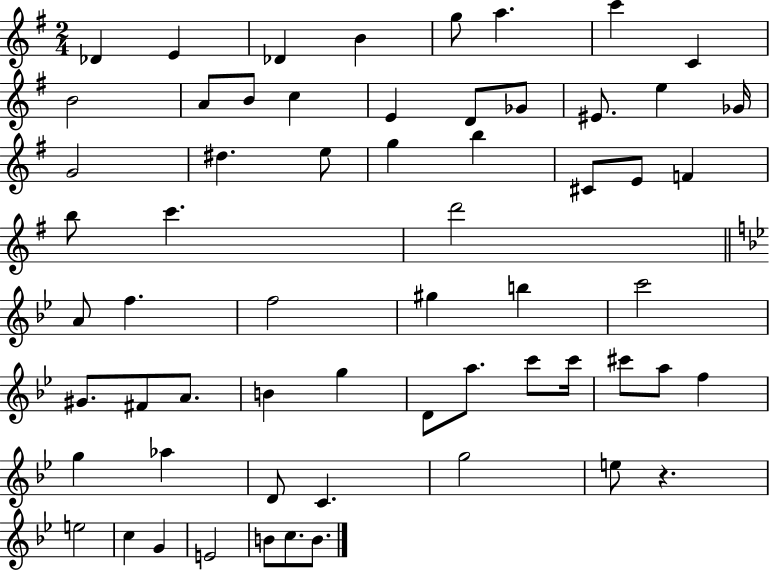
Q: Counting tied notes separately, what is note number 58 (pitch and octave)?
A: B4